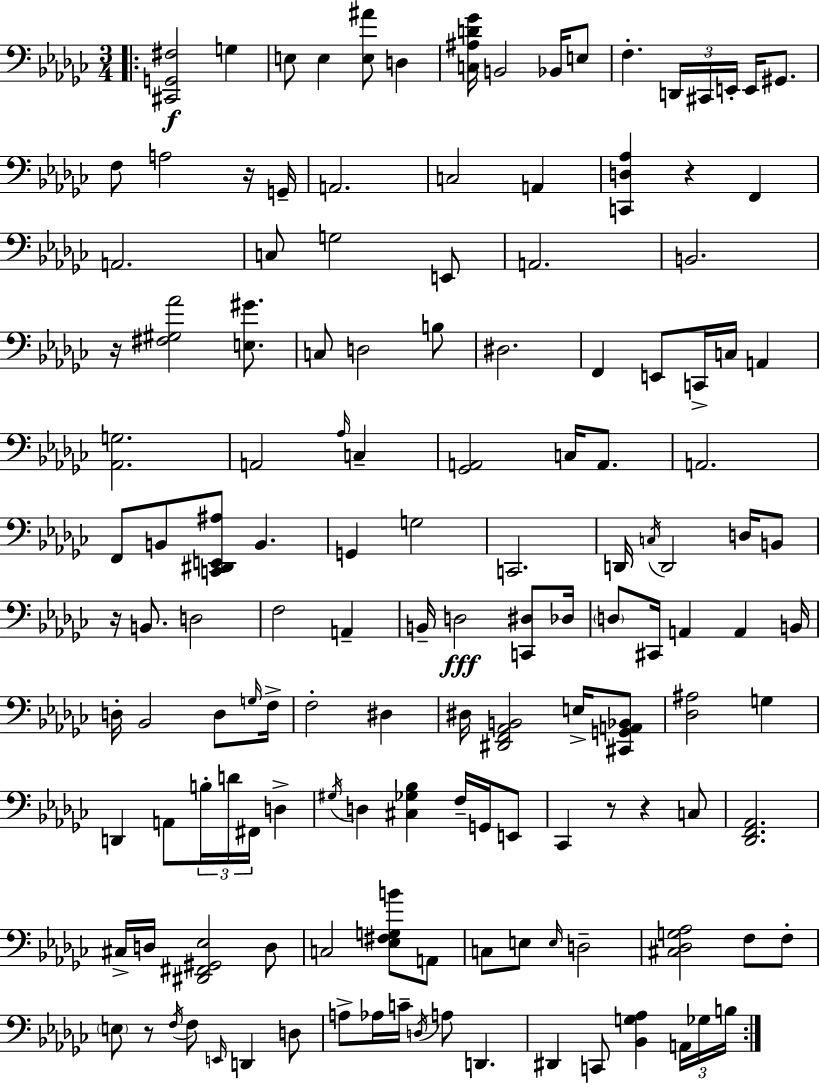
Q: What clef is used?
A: bass